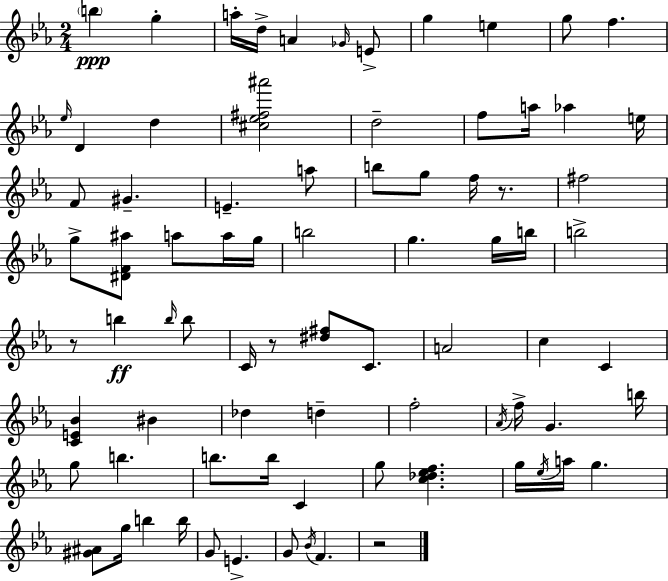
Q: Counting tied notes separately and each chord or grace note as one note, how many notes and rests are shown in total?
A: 80